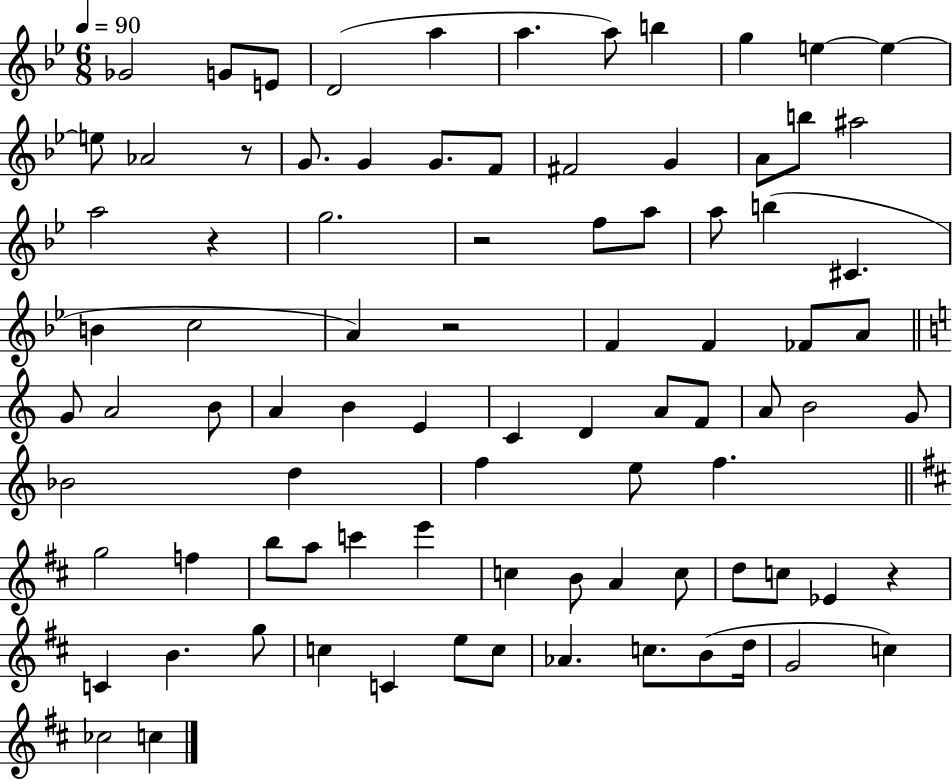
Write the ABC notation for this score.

X:1
T:
M:6/8
L:1/8
Q:1/4=90
K:Bb
_G4 =G =E | (D4 a2 | a3 a) =b2 | g2 =e2- =e2- |
=e _A4 z | G3/2 G2 G3/2 F | ^F4 G2 | A =b ^a4 |
a4 z2 | g6 | z4 f a | a (=b2 ^C3 |
=B2 c4 | A2) z4 | F2 F2 _F A ||
K:Am
G A4 B | A2 B2 E2 | C2 D2 A F | A B4 G |
_B4 d2 | f2 e f3 ||
K:D
g4 =f2 | b a =c'2 e'2 | =c2 B A2 =c | d =c _E2 z2 |
=C2 B3 g | =c2 =C2 e =c | _A3 =c3/2 (B d/2 | G4 =c2) |
_c4 =c2 |]